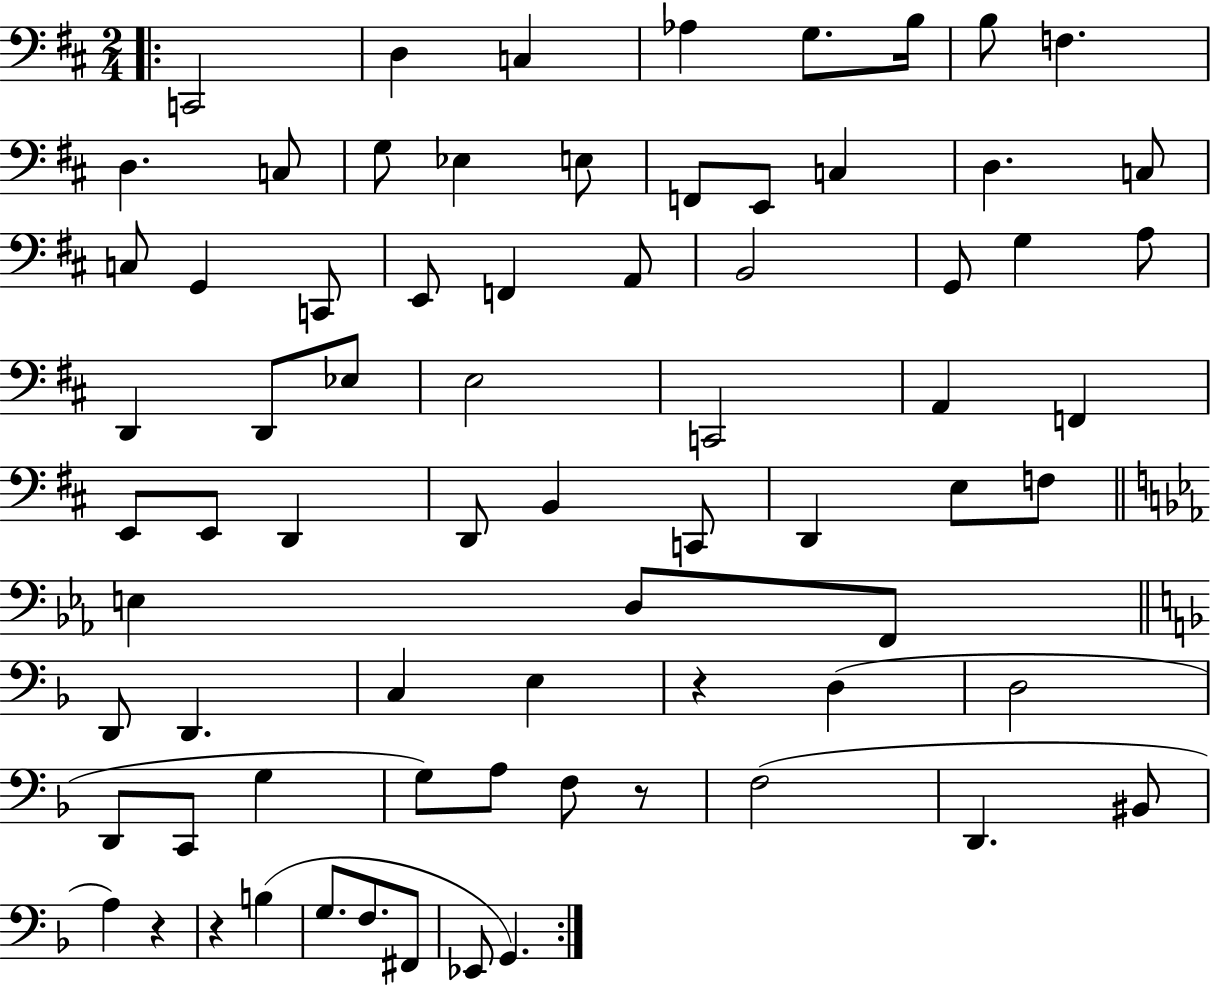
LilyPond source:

{
  \clef bass
  \numericTimeSignature
  \time 2/4
  \key d \major
  \repeat volta 2 { \bar ".|:" c,2 | d4 c4 | aes4 g8. b16 | b8 f4. | \break d4. c8 | g8 ees4 e8 | f,8 e,8 c4 | d4. c8 | \break c8 g,4 c,8 | e,8 f,4 a,8 | b,2 | g,8 g4 a8 | \break d,4 d,8 ees8 | e2 | c,2 | a,4 f,4 | \break e,8 e,8 d,4 | d,8 b,4 c,8 | d,4 e8 f8 | \bar "||" \break \key c \minor e4 d8 f,8 | \bar "||" \break \key f \major d,8 d,4. | c4 e4 | r4 d4( | d2 | \break d,8 c,8 g4 | g8) a8 f8 r8 | f2( | d,4. bis,8 | \break a4) r4 | r4 b4( | g8. f8. fis,8 | ees,8 g,4.) | \break }
}